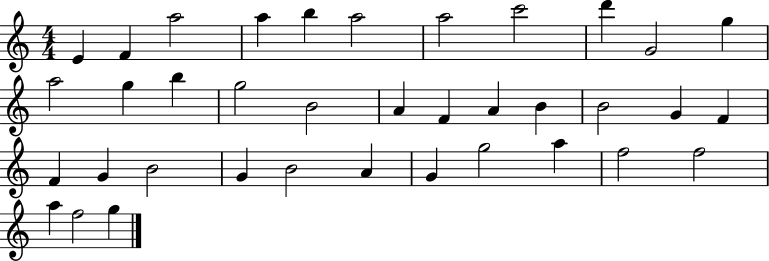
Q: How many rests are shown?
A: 0